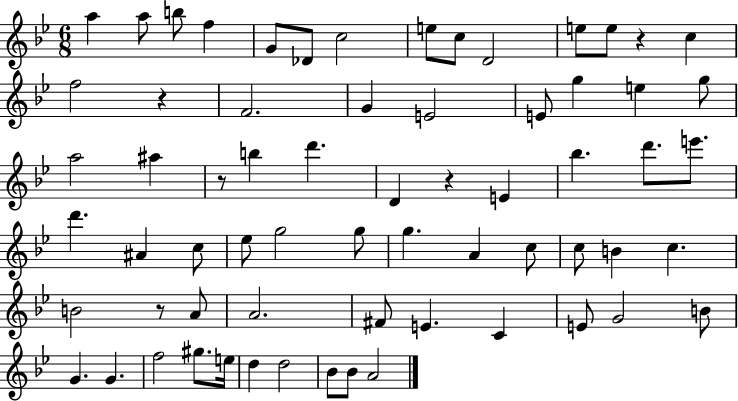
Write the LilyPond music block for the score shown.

{
  \clef treble
  \numericTimeSignature
  \time 6/8
  \key bes \major
  a''4 a''8 b''8 f''4 | g'8 des'8 c''2 | e''8 c''8 d'2 | e''8 e''8 r4 c''4 | \break f''2 r4 | f'2. | g'4 e'2 | e'8 g''4 e''4 g''8 | \break a''2 ais''4 | r8 b''4 d'''4. | d'4 r4 e'4 | bes''4. d'''8. e'''8. | \break d'''4. ais'4 c''8 | ees''8 g''2 g''8 | g''4. a'4 c''8 | c''8 b'4 c''4. | \break b'2 r8 a'8 | a'2. | fis'8 e'4. c'4 | e'8 g'2 b'8 | \break g'4. g'4. | f''2 gis''8. e''16 | d''4 d''2 | bes'8 bes'8 a'2 | \break \bar "|."
}